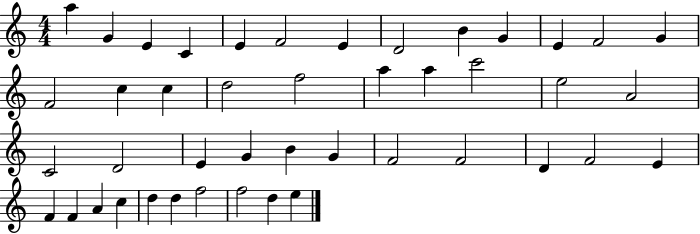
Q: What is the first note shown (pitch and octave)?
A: A5